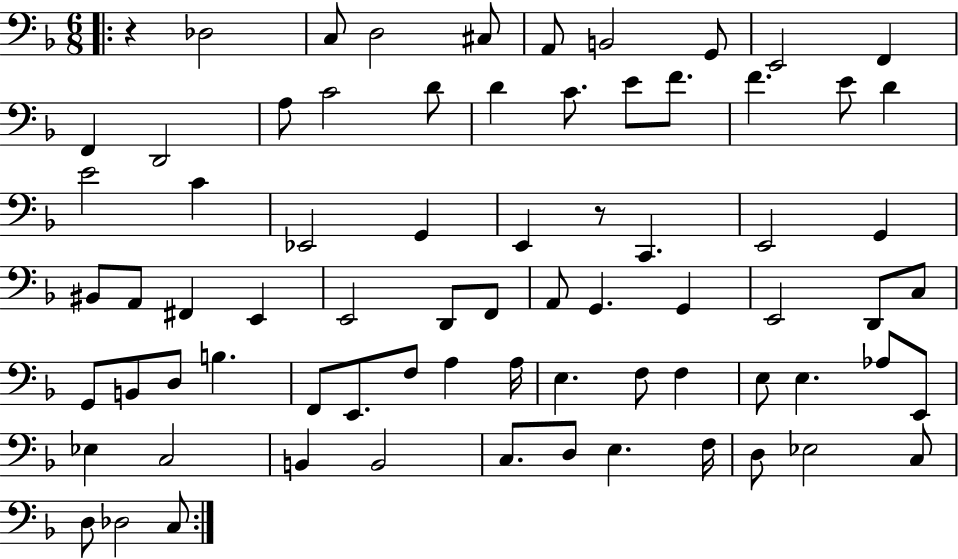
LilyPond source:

{
  \clef bass
  \numericTimeSignature
  \time 6/8
  \key f \major
  \repeat volta 2 { \bar ".|:" r4 des2 | c8 d2 cis8 | a,8 b,2 g,8 | e,2 f,4 | \break f,4 d,2 | a8 c'2 d'8 | d'4 c'8. e'8 f'8. | f'4. e'8 d'4 | \break e'2 c'4 | ees,2 g,4 | e,4 r8 c,4. | e,2 g,4 | \break bis,8 a,8 fis,4 e,4 | e,2 d,8 f,8 | a,8 g,4. g,4 | e,2 d,8 c8 | \break g,8 b,8 d8 b4. | f,8 e,8. f8 a4 a16 | e4. f8 f4 | e8 e4. aes8 e,8 | \break ees4 c2 | b,4 b,2 | c8. d8 e4. f16 | d8 ees2 c8 | \break d8 des2 c8 | }
}